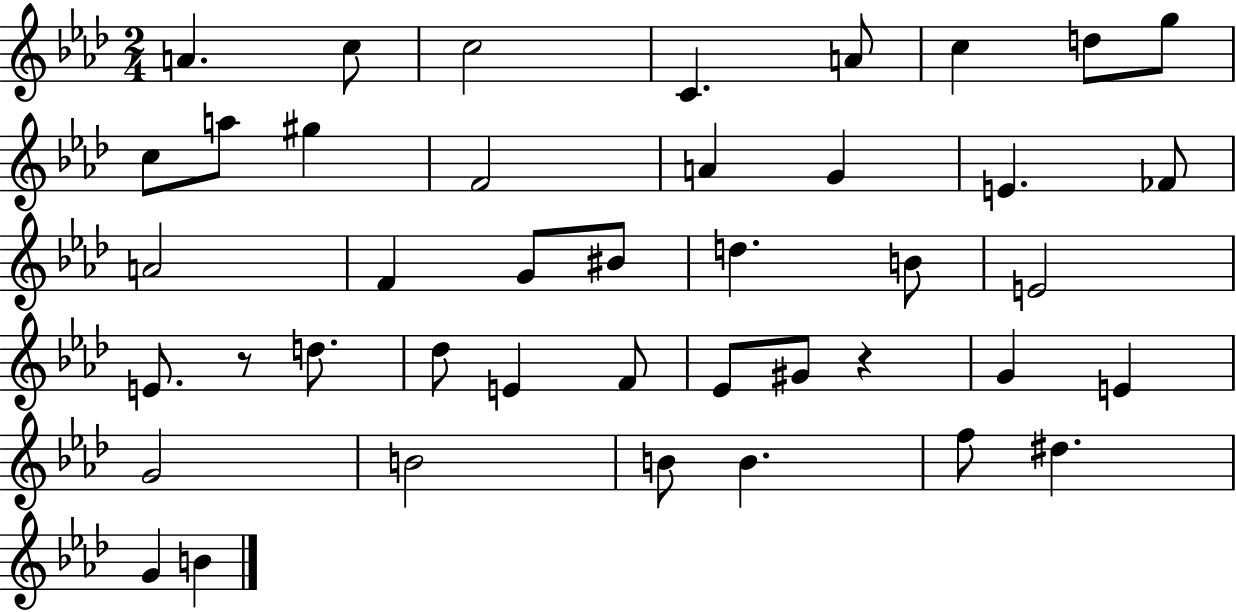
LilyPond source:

{
  \clef treble
  \numericTimeSignature
  \time 2/4
  \key aes \major
  a'4. c''8 | c''2 | c'4. a'8 | c''4 d''8 g''8 | \break c''8 a''8 gis''4 | f'2 | a'4 g'4 | e'4. fes'8 | \break a'2 | f'4 g'8 bis'8 | d''4. b'8 | e'2 | \break e'8. r8 d''8. | des''8 e'4 f'8 | ees'8 gis'8 r4 | g'4 e'4 | \break g'2 | b'2 | b'8 b'4. | f''8 dis''4. | \break g'4 b'4 | \bar "|."
}